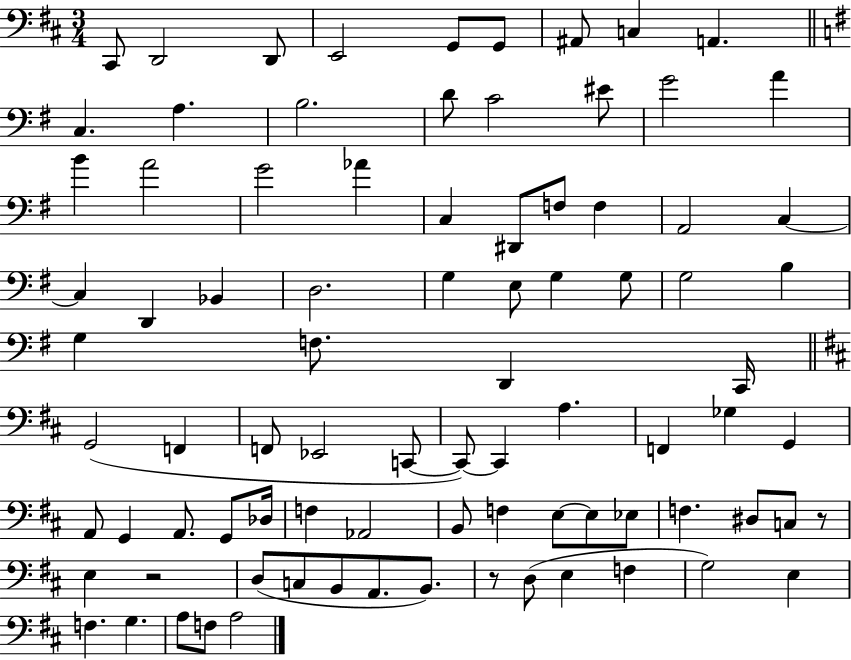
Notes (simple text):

C#2/e D2/h D2/e E2/h G2/e G2/e A#2/e C3/q A2/q. C3/q. A3/q. B3/h. D4/e C4/h E#4/e G4/h A4/q B4/q A4/h G4/h Ab4/q C3/q D#2/e F3/e F3/q A2/h C3/q C3/q D2/q Bb2/q D3/h. G3/q E3/e G3/q G3/e G3/h B3/q G3/q F3/e. D2/q C2/s G2/h F2/q F2/e Eb2/h C2/e C2/e C2/q A3/q. F2/q Gb3/q G2/q A2/e G2/q A2/e. G2/e Db3/s F3/q Ab2/h B2/e F3/q E3/e E3/e Eb3/e F3/q. D#3/e C3/e R/e E3/q R/h D3/e C3/e B2/e A2/e. B2/e. R/e D3/e E3/q F3/q G3/h E3/q F3/q. G3/q. A3/e F3/e A3/h